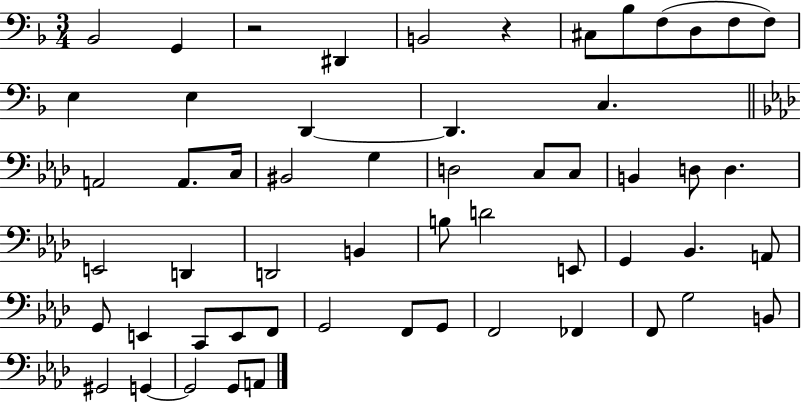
{
  \clef bass
  \numericTimeSignature
  \time 3/4
  \key f \major
  bes,2 g,4 | r2 dis,4 | b,2 r4 | cis8 bes8 f8( d8 f8 f8) | \break e4 e4 d,4~ | d,4. c4. | \bar "||" \break \key aes \major a,2 a,8. c16 | bis,2 g4 | d2 c8 c8 | b,4 d8 d4. | \break e,2 d,4 | d,2 b,4 | b8 d'2 e,8 | g,4 bes,4. a,8 | \break g,8 e,4 c,8 e,8 f,8 | g,2 f,8 g,8 | f,2 fes,4 | f,8 g2 b,8 | \break gis,2 g,4~ | g,2 g,8 a,8 | \bar "|."
}